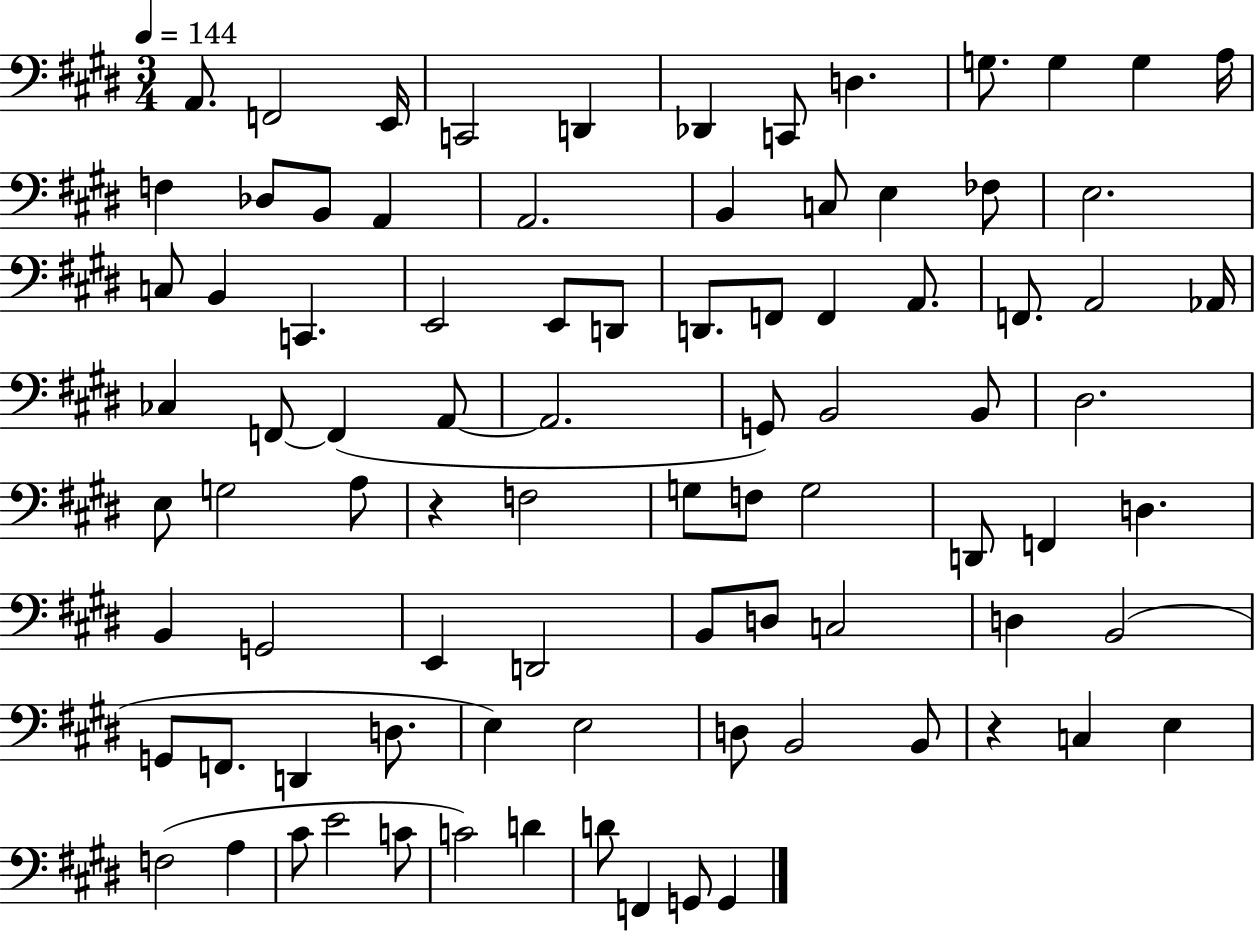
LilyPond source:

{
  \clef bass
  \numericTimeSignature
  \time 3/4
  \key e \major
  \tempo 4 = 144
  a,8. f,2 e,16 | c,2 d,4 | des,4 c,8 d4. | g8. g4 g4 a16 | \break f4 des8 b,8 a,4 | a,2. | b,4 c8 e4 fes8 | e2. | \break c8 b,4 c,4. | e,2 e,8 d,8 | d,8. f,8 f,4 a,8. | f,8. a,2 aes,16 | \break ces4 f,8~ f,4( a,8~ | a,2. | g,8) b,2 b,8 | dis2. | \break e8 g2 a8 | r4 f2 | g8 f8 g2 | d,8 f,4 d4. | \break b,4 g,2 | e,4 d,2 | b,8 d8 c2 | d4 b,2( | \break g,8 f,8. d,4 d8. | e4) e2 | d8 b,2 b,8 | r4 c4 e4 | \break f2( a4 | cis'8 e'2 c'8 | c'2) d'4 | d'8 f,4 g,8 g,4 | \break \bar "|."
}